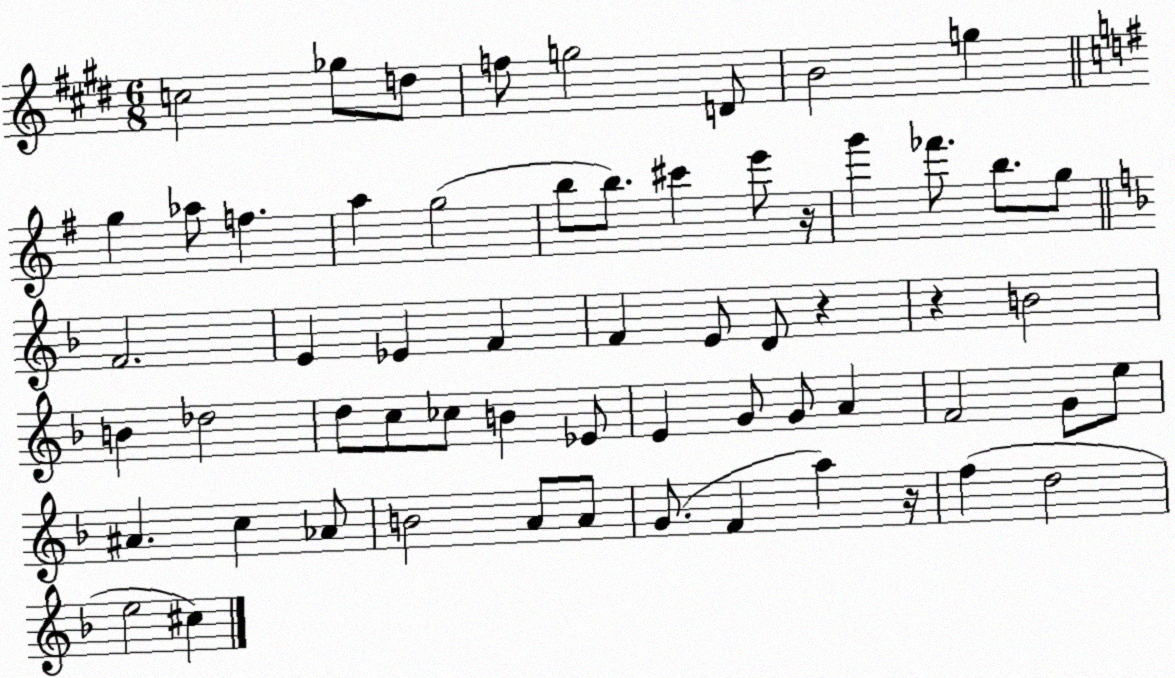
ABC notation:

X:1
T:
M:6/8
L:1/8
K:E
=c4 _g =d | =f =g4 =D | B4 =g2 ||
K:G
g2 _a =f3 | a2 (g4 | b b3/2) ^c'2 e' z/2 | g'2 _f'3/2 b3/2 g ||
K:Dm
F6 | E2 _E2 F2 | F2 E D z2 | z2 =B4 |
=B2 _d4 | d c _c =B2 _E | E2 G G A2 | F4 G e |
^A3 c2 _A | =B4 A A | (G3/2 F2 a2) z/2 | (f2 d4 |
e4 ^c2) |]